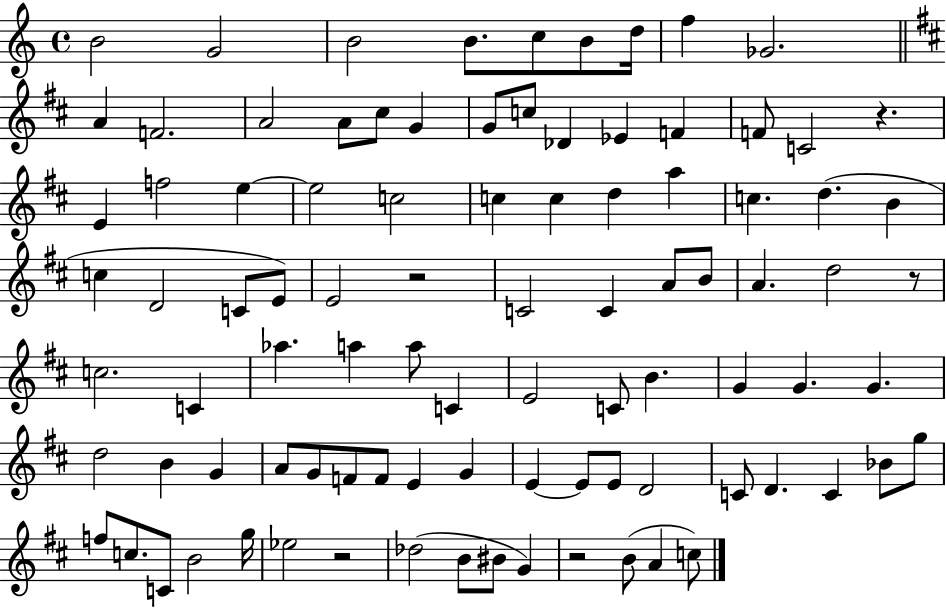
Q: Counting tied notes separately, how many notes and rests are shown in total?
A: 93